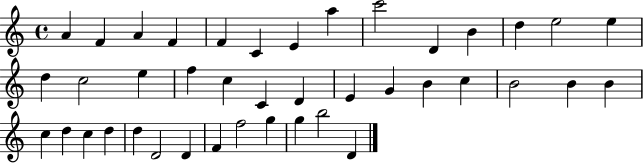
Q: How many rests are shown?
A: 0